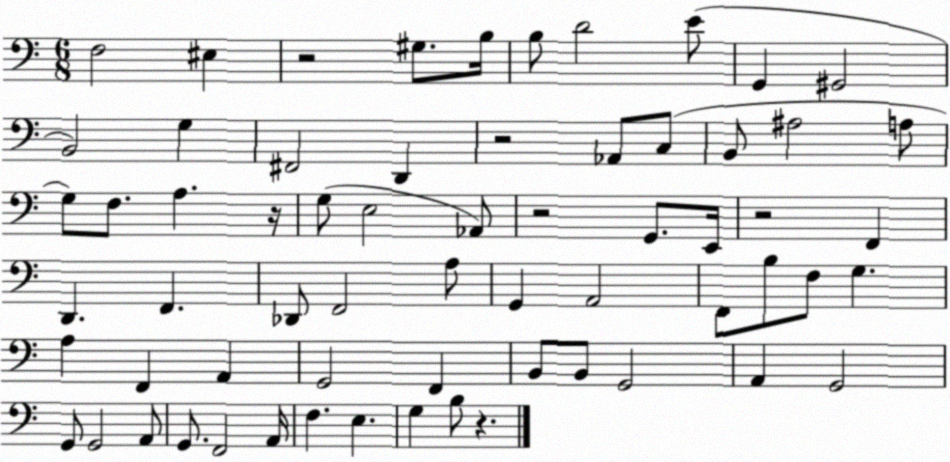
X:1
T:
M:6/8
L:1/8
K:C clef=bass
F,4 ^E,2 | z4 ^G,3/2 B,/2 | B, D4 (E | G,,2 ^G,,4 |
B,,4) G,2 | ^F,,4 D,,2 | z4 _A,, (C, | B,, ^A,4 =A, |
G,) F,3/2 A,3 z/2 | (G, E,4 _A,,) | z4 G,,3/2 E,,/2 | z4 F,,2 |
D,,3 F,,3 | _D,, F,,4 A, | G,,2 A,,4 | F,, B, F, G,3 |
A,2 F,,2 A,,2 | G,,4 F,,2 | B,, B,, G,,4 | A,,2 G,,4 |
G,, G,,4 A,, | G,,3/2 F,,4 A,,/2 | F,3 E,3 | G,2 B, z3 |]